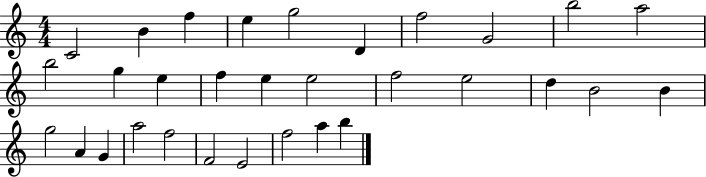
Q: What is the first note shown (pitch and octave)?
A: C4